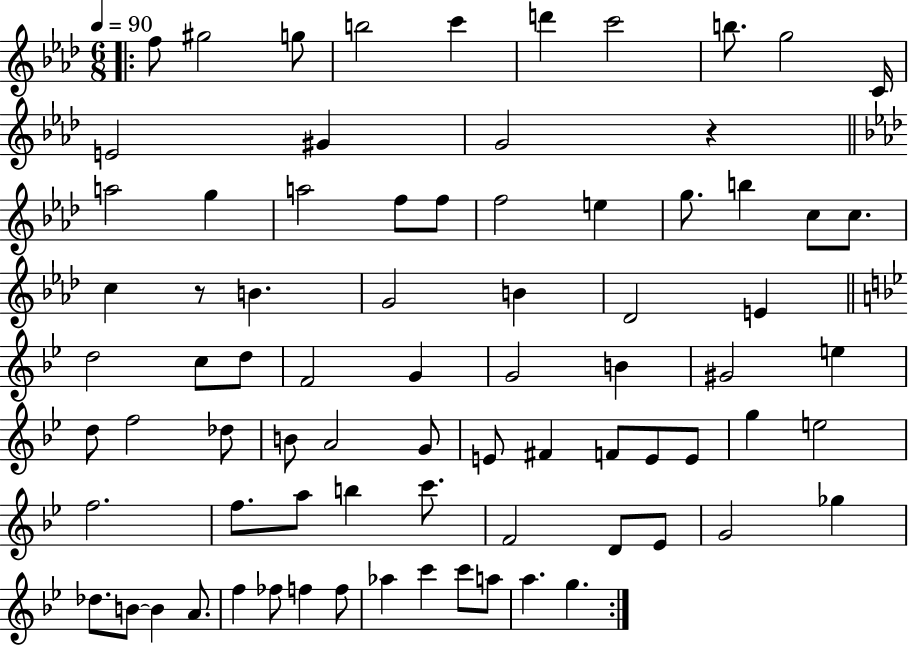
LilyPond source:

{
  \clef treble
  \numericTimeSignature
  \time 6/8
  \key aes \major
  \tempo 4 = 90
  \repeat volta 2 { \bar ".|:" f''8 gis''2 g''8 | b''2 c'''4 | d'''4 c'''2 | b''8. g''2 c'16 | \break e'2 gis'4 | g'2 r4 | \bar "||" \break \key f \minor a''2 g''4 | a''2 f''8 f''8 | f''2 e''4 | g''8. b''4 c''8 c''8. | \break c''4 r8 b'4. | g'2 b'4 | des'2 e'4 | \bar "||" \break \key bes \major d''2 c''8 d''8 | f'2 g'4 | g'2 b'4 | gis'2 e''4 | \break d''8 f''2 des''8 | b'8 a'2 g'8 | e'8 fis'4 f'8 e'8 e'8 | g''4 e''2 | \break f''2. | f''8. a''8 b''4 c'''8. | f'2 d'8 ees'8 | g'2 ges''4 | \break des''8. b'8~ b'4 a'8. | f''4 fes''8 f''4 f''8 | aes''4 c'''4 c'''8 a''8 | a''4. g''4. | \break }
}